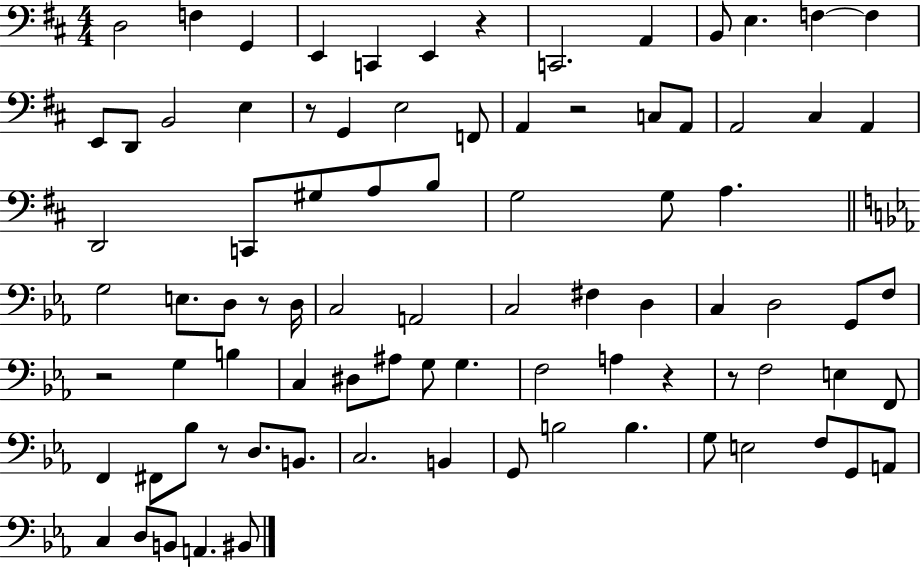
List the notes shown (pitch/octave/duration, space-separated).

D3/h F3/q G2/q E2/q C2/q E2/q R/q C2/h. A2/q B2/e E3/q. F3/q F3/q E2/e D2/e B2/h E3/q R/e G2/q E3/h F2/e A2/q R/h C3/e A2/e A2/h C#3/q A2/q D2/h C2/e G#3/e A3/e B3/e G3/h G3/e A3/q. G3/h E3/e. D3/e R/e D3/s C3/h A2/h C3/h F#3/q D3/q C3/q D3/h G2/e F3/e R/h G3/q B3/q C3/q D#3/e A#3/e G3/e G3/q. F3/h A3/q R/q R/e F3/h E3/q F2/e F2/q F#2/e Bb3/e R/e D3/e. B2/e. C3/h. B2/q G2/e B3/h B3/q. G3/e E3/h F3/e G2/e A2/e C3/q D3/e B2/e A2/q. B#2/e